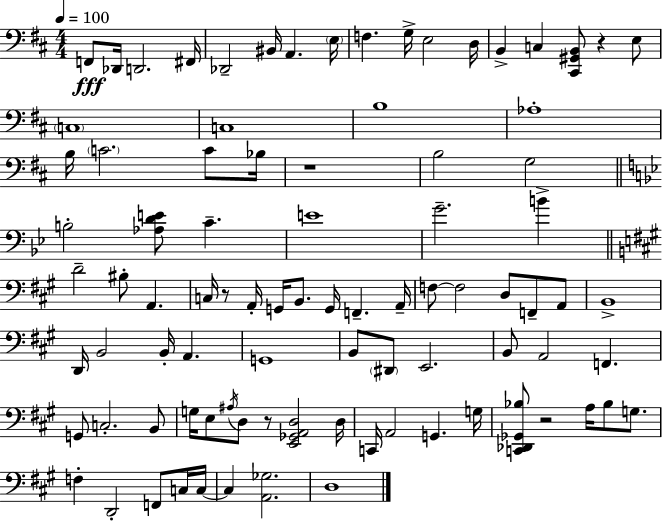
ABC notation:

X:1
T:
M:4/4
L:1/8
Q:1/4=100
K:D clef=bass
!fff!=F,, _D,,/2 =D,,6 ^F,,/2 | !tenuto!_D,,4 ^B,,/2 A,,3 E,/2 | =F,3 !accent!G,/2 E,4 D,/2 | !accent!B,,2 =C,2 [^C,,^G,,B,,] z2 E, |
=C,8 | =C,8 | B,8 | ._A,8 |
B,/2 =C6 =C _B,/2 | z8 | B,4 G,4 ||
K:Gm clef=bass
.=B,4 [_A,D=E] !tenuto!C3 | =E8 | !tenuto!G6 !accent!=B2 ||
K:A clef=bass
!tenuto!D4 .^B, A,,3 | =C,/2 z .A,,/2 =G,,/2 B,,3/2 =G,,/2 !tenuto!=F,,3 !tenuto!A,,/2 | =F,- =F,4 D, !tenuto!=F,, A,, | !accent!B,,8 |
D,,/2 B,,4 .B,,/2 A,,3 | =G,,8 | B,, ^D,, E,,6 | B,, A,,4 =F,,3 |
=G,, .=C,6 B,, | =G,/2 E, {/^A,/2} D, z [E,,_G,,=A,,D,]4 D,/2 | =C,,/2 A,,4 =G,,3 =G,/2 | [=C,,_D,,_G,,_B,] z4 A,/2 _B, =G,3/2 |
.=F,2 .D,,4 =F,, =C,/2 =C,/2- | =C,2 [A,,_G,]6 | D,8 |]